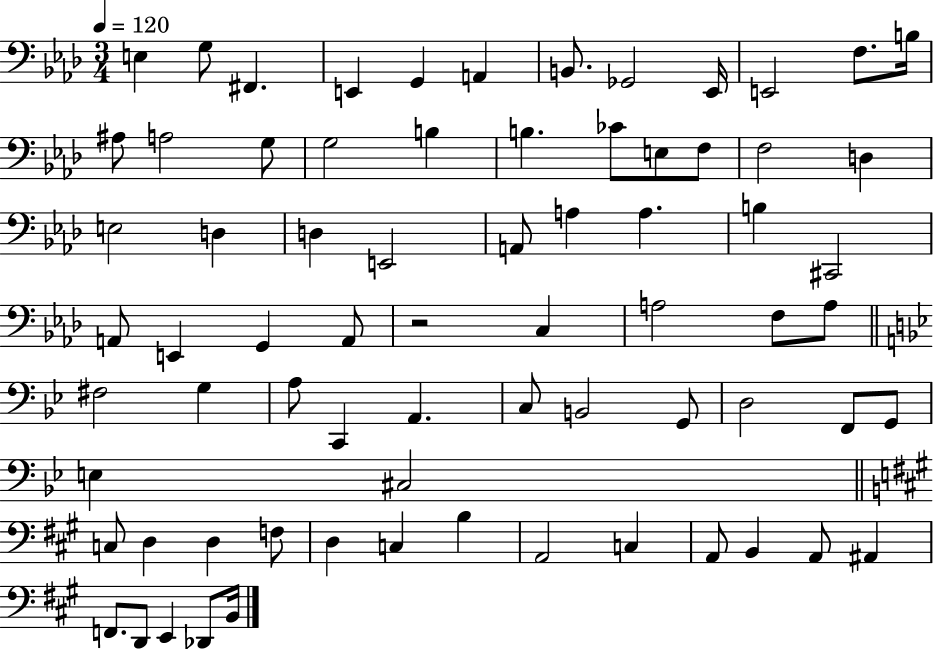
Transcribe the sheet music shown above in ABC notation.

X:1
T:
M:3/4
L:1/8
Q:1/4=120
K:Ab clef=bass
=E,2 G, ^F,,3 | =E,,2 G,,2 =A,,2 | =B,,3/2 _G,,4 E,,/2 | =E,,4 F,3/2 =B,/2 |
^A, =A,4 G, | G,4 =B,2 | =B,3 _C =E, F, | F,4 =D,2 |
=E,4 =D,2 | =D,2 =E,,4 | =A,, =A,2 =A,3 | =B,2 ^C,,4 |
=A,, =E,,2 G,,2 =A,, | z4 C,2 | =A,4 F, =A, ||
K:Gm clef=bass
^F,4 G,2 | A, C,,2 A,,3 | C, =B,,4 G,, | D,4 F,, G,, |
=E,2 ^C,4 ||
K:A clef=bass
=C, D,2 D,2 =F, | D,2 =C,2 B,2 | A,,4 =C,2 | A,, B,,2 A,, ^A,,2 |
=F,,3/2 D,, E,,2 _D,, B,,/2 |]